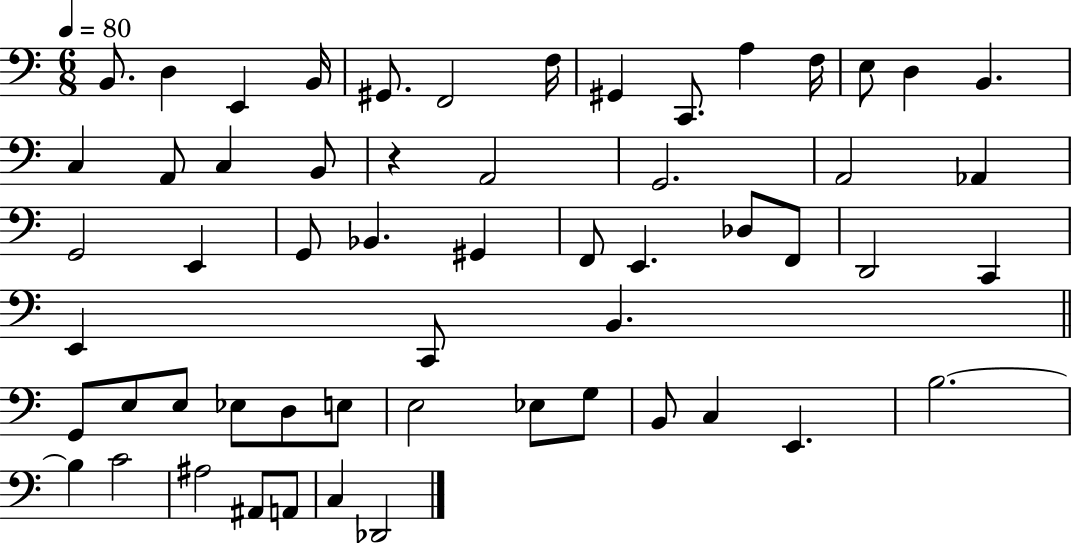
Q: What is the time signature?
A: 6/8